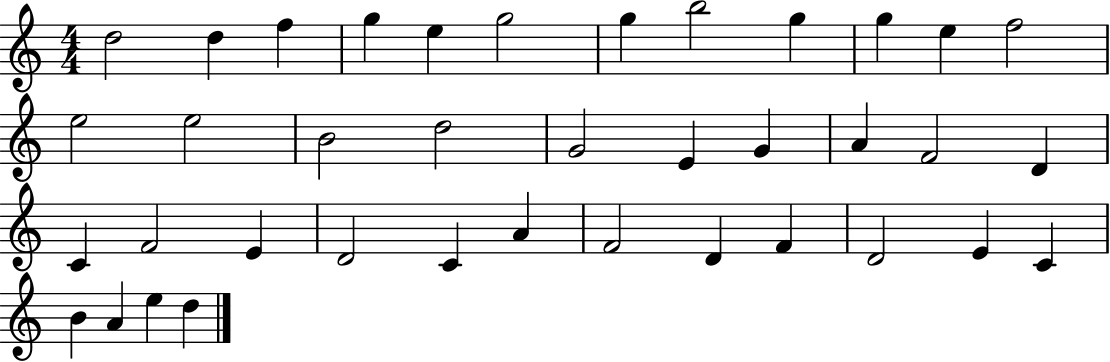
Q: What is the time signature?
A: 4/4